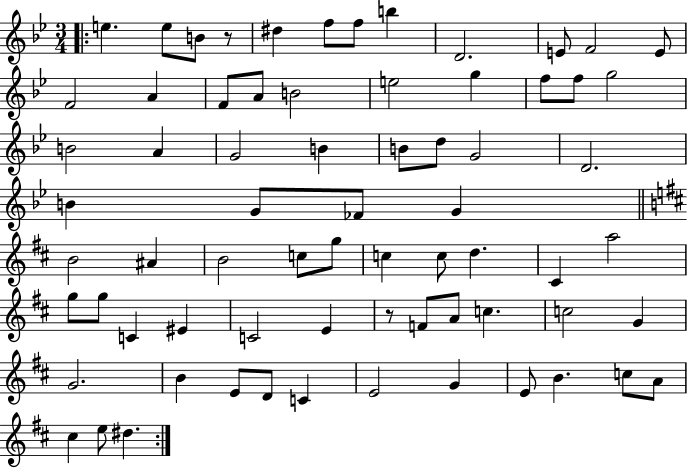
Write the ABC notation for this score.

X:1
T:
M:3/4
L:1/8
K:Bb
|: =e3 =e =B z | ^d2 f f =b2 | D6 | =E F4 =E |
F4 A2 | F A =B4 | =e4 g2 | f f g4 |
=B4 A2 | G4 =B2 | =B d G4 | D6 |
=B2 G _F G2 ||
K:D
B4 ^A2 | B4 =c g | =c2 =c d3 | C2 a4 |
g g =C2 ^E2 | =C4 E2 | z =F A =c3 | =c4 G2 |
G6 | B2 E D =C2 | E4 G2 | E B3 =c A |
c2 e ^d3 :|